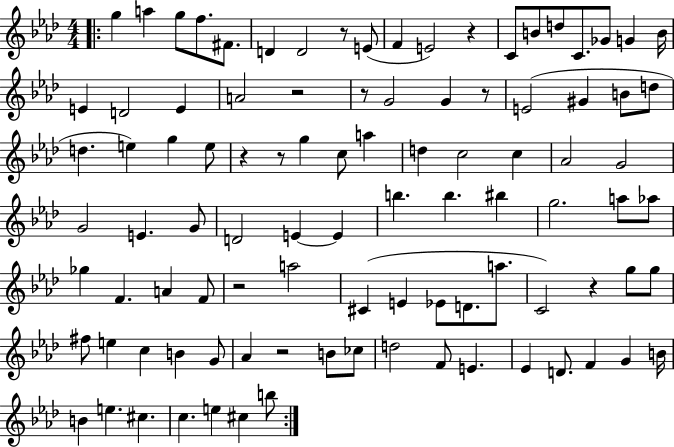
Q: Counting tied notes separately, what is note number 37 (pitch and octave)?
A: C5